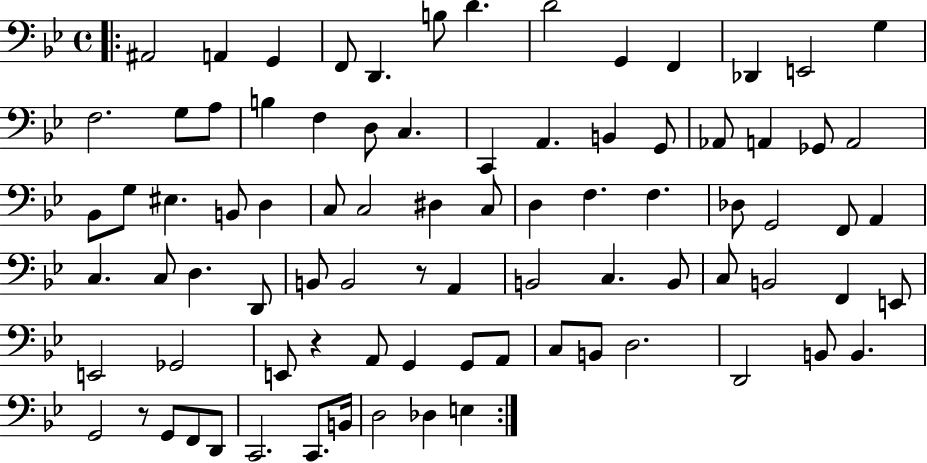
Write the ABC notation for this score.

X:1
T:
M:C
L:1/8
K:Bb clef=bass
|: ^A,,4 =A,,2 G,,2 | F,, D,,3 =B, D3 | D4 G,,2 F,,2 | _D,,2 =E,,4 G,2 |
F,6 G, A, | =B,2 F,2 D, C,3 | C,,2 A,,3 =B,,2 G,, | _A,, =A,,2 _G,, =A,,4 |
B,, G, ^E,3 =B,, D,2 | C, C,4 ^D,2 C, | D,2 F,3 F,3 | _D, G,,4 F,, A,,2 |
C,3 C, D,3 D,, | =B,, =B,,4 z A,,2 | =B,,4 C,3 =B,, | C, =B,,4 F,,2 =E,, |
=E,,4 _G,,4 | =E,, z2 A,, G,,2 G,, A,, | C, =B,, D,6 | D,,4 =B,, =B,,3 |
G,,4 z G,, F,, D,, | C,,6 C,,3/2 =B,,/2 | D,4 _D,2 =E,2 :|